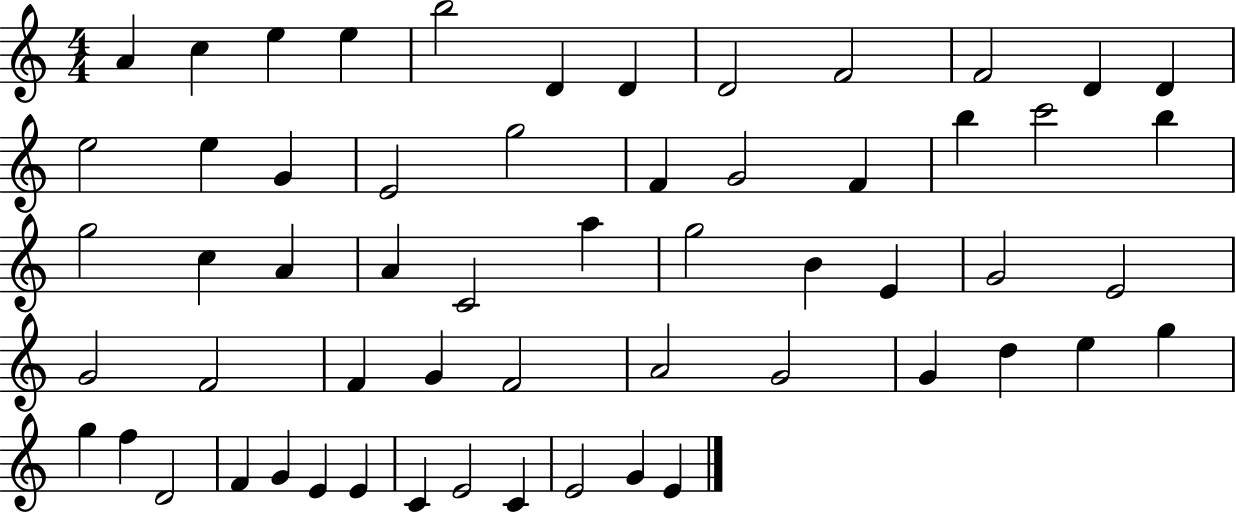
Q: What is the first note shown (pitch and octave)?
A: A4